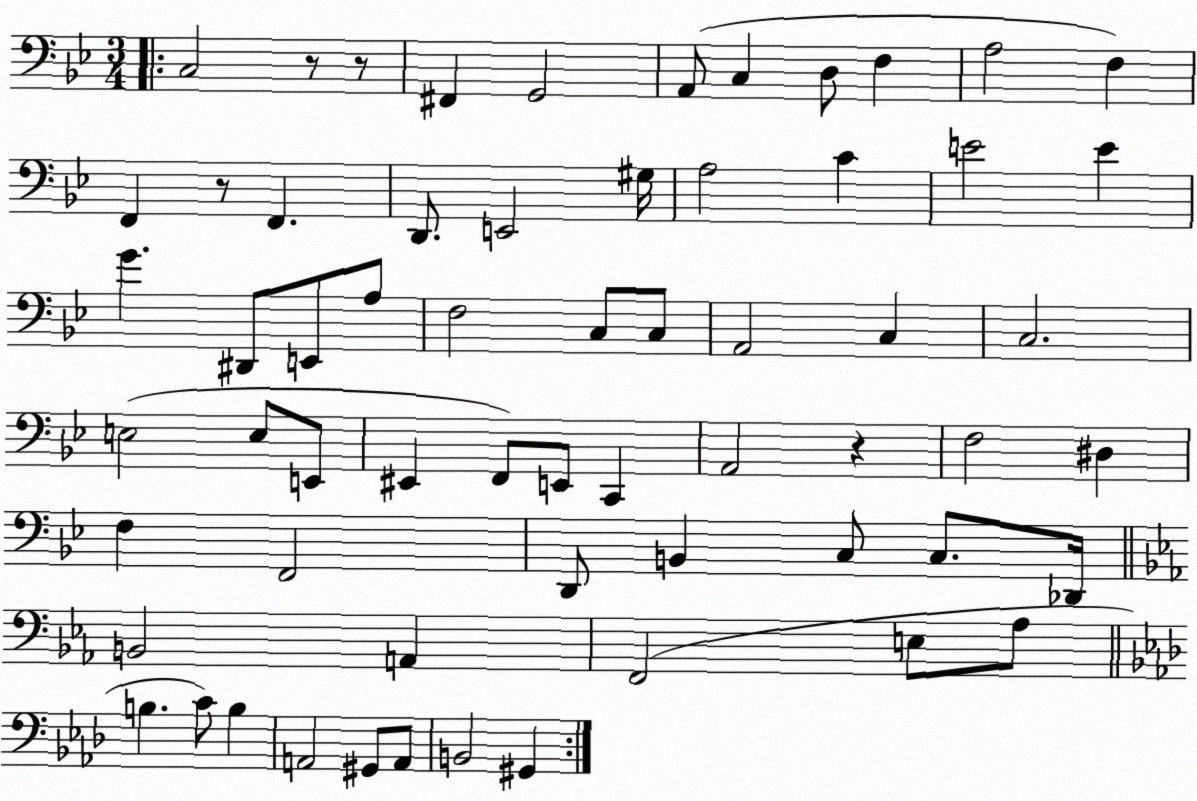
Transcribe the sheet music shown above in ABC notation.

X:1
T:
M:3/4
L:1/8
K:Bb clef=bass
|: C,4 z z | ^F,,2 G,,4 | (A,, C,2 D, F,2 | A,4 F,2) |
F,,2 z F,,3 | D,,3/2 =E,,4 ^G,/2 | A,4 C2 | =E4 =E2 |
G3 ^D,, =E,, A, | F,4 C, C, | A,,4 C,2 | C,6 |
(=E,4 =E, =E,, | ^E,,2 F,,) =E,, C,,2 | A,,4 z2 | F,4 ^D,2 |
F,2 F,,4 | D,, =B,,2 C, C,3/2 _D,,/2 ||
K:Cm clef=bass
=B,,4 =A,,2 | (F,,4 =E, A, ||
K:Fm clef=bass
=B,3 C) =B,2 | =A,,4 ^G,, =A,, | =B,,4 ^G,,2 :|